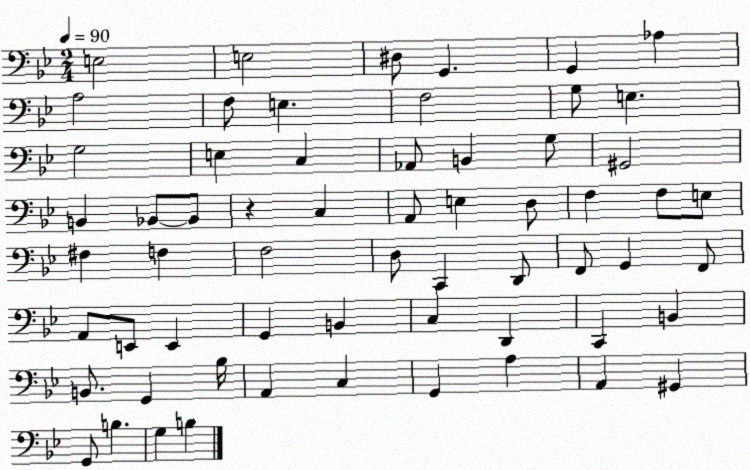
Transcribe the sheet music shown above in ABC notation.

X:1
T:
M:2/4
L:1/8
Q:1/4=90
K:Bb clef=bass
=E,4 | =E,4 | ^D, G,,3 | G,,2 _A,2 |
A,4 | F, =E,3 | F,4 | G, =E,3 |
G,4 | =E,2 C,2 | _A,, =B,,2 G, | ^G,,4 |
=B,,2 _B,,- _B,, | z2 C,2 | A,, =E,2 D, | F,2 F, =E, |
^F,2 =F,2 | F,4 | D, C,,2 D,, | F,, G,,2 F,, |
A,, =E,, =E,,2 | G,,2 =B,,2 | C,2 D,,2 | C,,2 =B,,2 |
=B,,3/2 G,,2 _B,/2 | A,,2 C,2 | G,,2 A,2 | A,,2 ^G,,2 |
G,, =B,3 | G,2 =B,2 |]